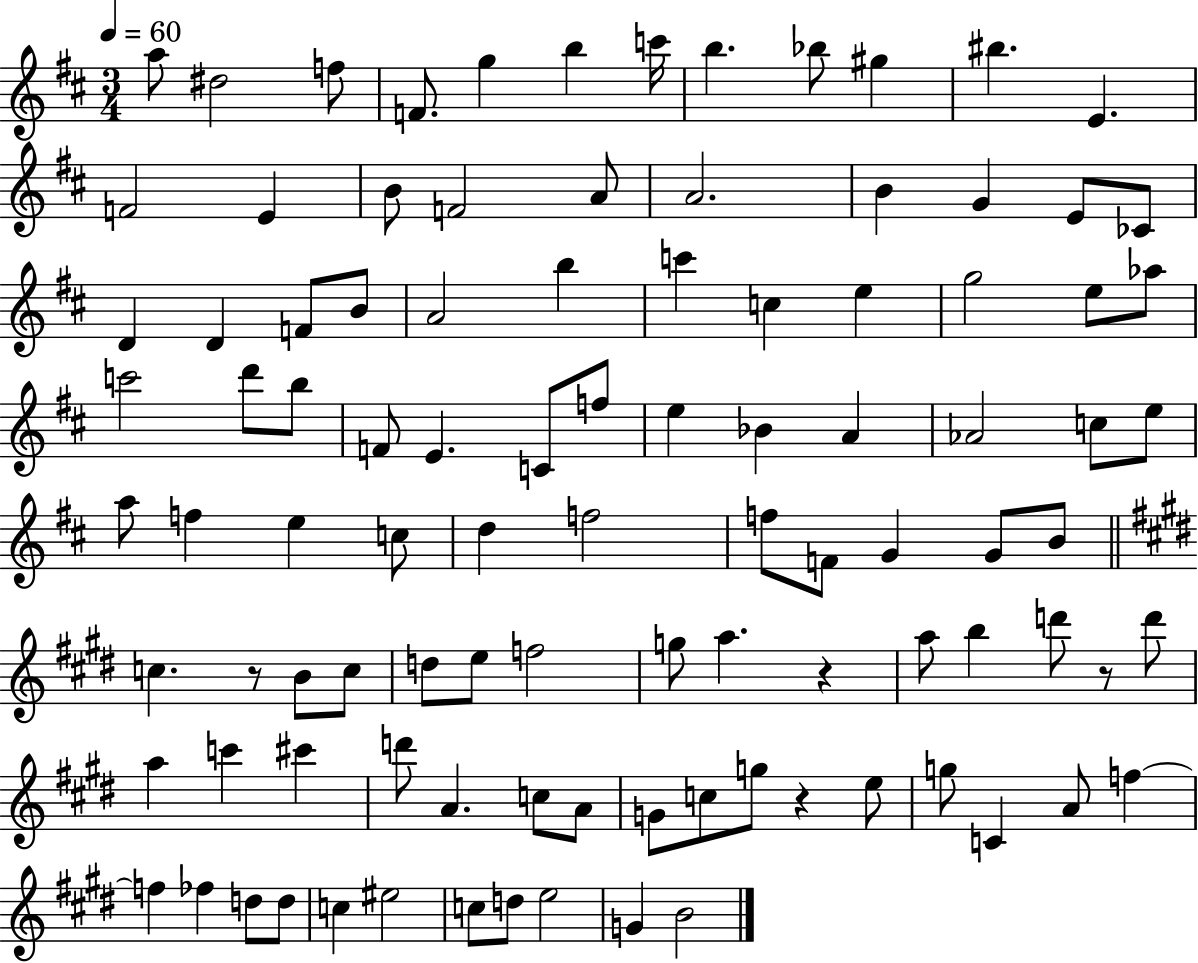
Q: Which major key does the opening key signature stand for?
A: D major